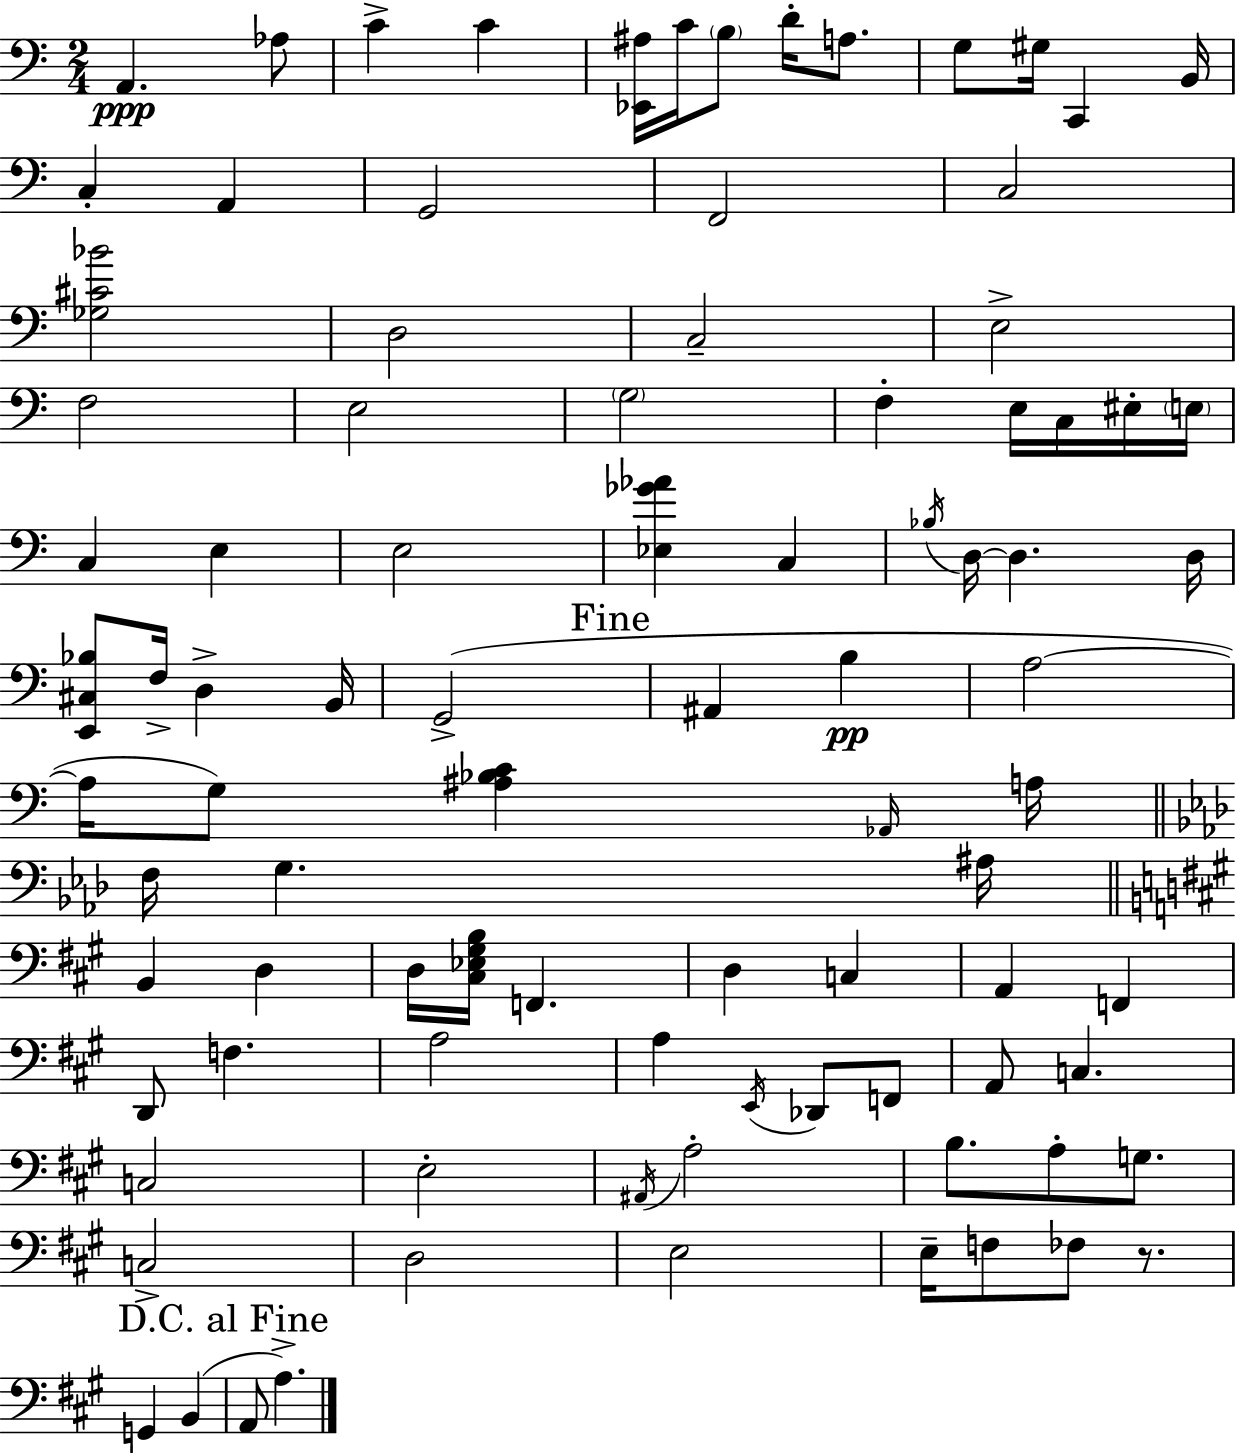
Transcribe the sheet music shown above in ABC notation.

X:1
T:
M:2/4
L:1/8
K:C clef=bass
!ppp!A,,3 _A, | !accent!C2 C2 | [_E,,^A,]/2 C/2 B, .D/2 =A,3/2 | G, ^G,/2 C,,2 B,,/2 |
.C,2 A,,2 | G,,4 | F,,4 | C,4 |
[_G,^C_B]4 | D,4 | !tenuto!C,4 | !accent!E,4 |
F,4 | E,4 | G,4 | .F,2 E,/2 C,/2 .^E,/2 =E,/2 |
C,2 E,2 | E,4 | [_E,_G_A]2 C,2 | {/_B,/2} D,/2- D,3 D,/2 |
[E,,^C,_B,] !accent!F,/2 !accent!D,2 =B,,/2 | (!accent!G,,4 "^Fine"| ^A,,2 !pp!B,2 | A,4- |
A,/2 G,) [^A,_B,C]2 {_A,,/2} =A,/2 ||
K:Fm clef=bass
F,/2 G,3 ^A,/2 ||
K:A clef=bass
B,,2 D,2 | D,/2 [C,_E,G,B,]/2 =F,,3 | D,2 =C,2 | A,,2 =F,,2 |
D,, =F,3 | A,4 | A,2 {/E,,/2} _D,, =F,, | A,, =C,3 |
=C,4 | .E,4 | {/^A,,/2} .=A,4 | B,3/2 .A, =G,3/2 |
!accent!=C,4 | D,4 | E,4 | !tenuto!E,/2 =F, _F, z3/2 |
=G,,2 (B,,2 | A,, !accent!A,3) "^D.C. al Fine"|]